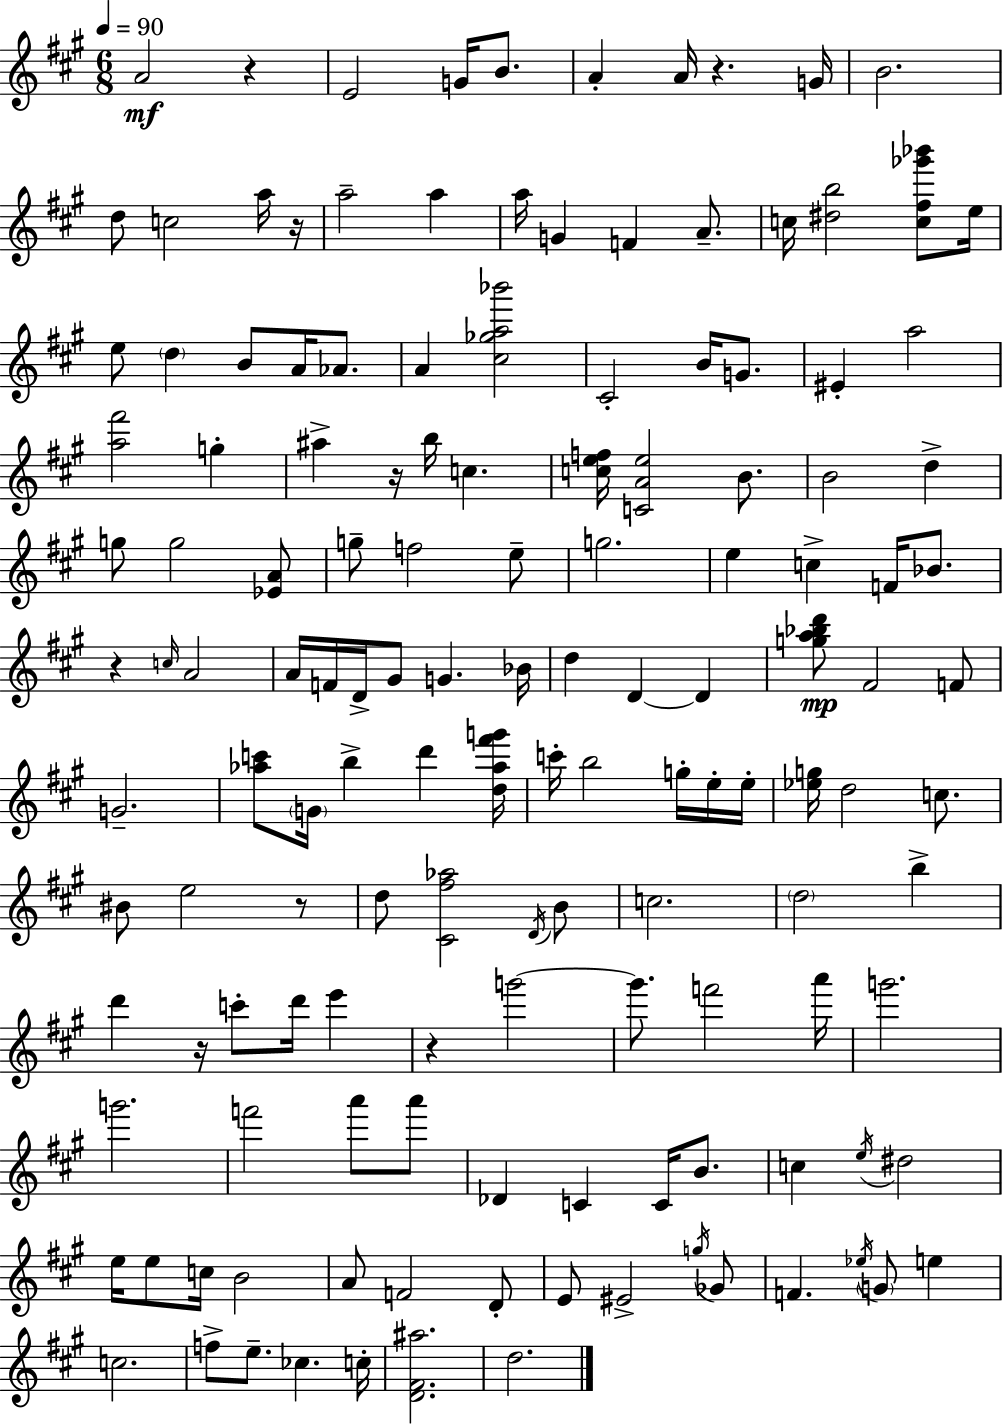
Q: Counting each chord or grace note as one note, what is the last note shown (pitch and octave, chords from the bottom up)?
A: D5